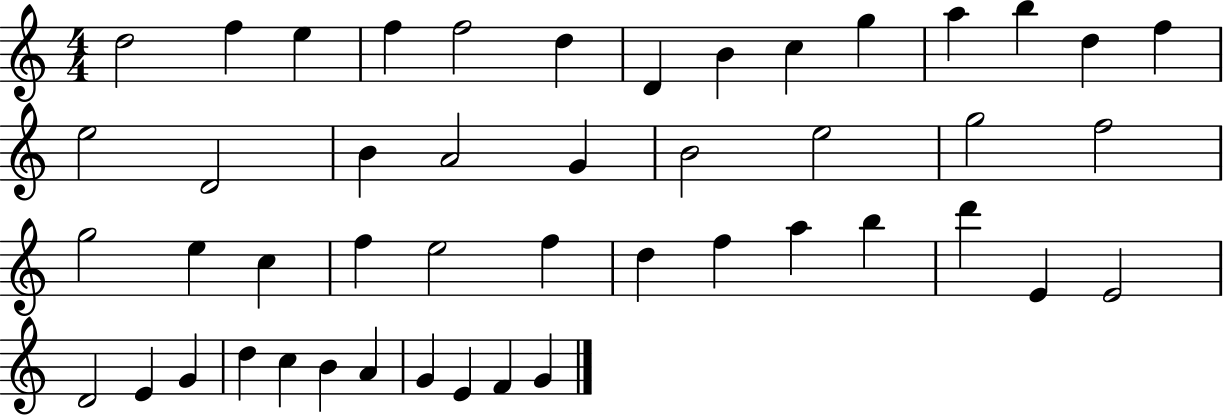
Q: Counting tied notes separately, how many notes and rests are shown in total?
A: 47